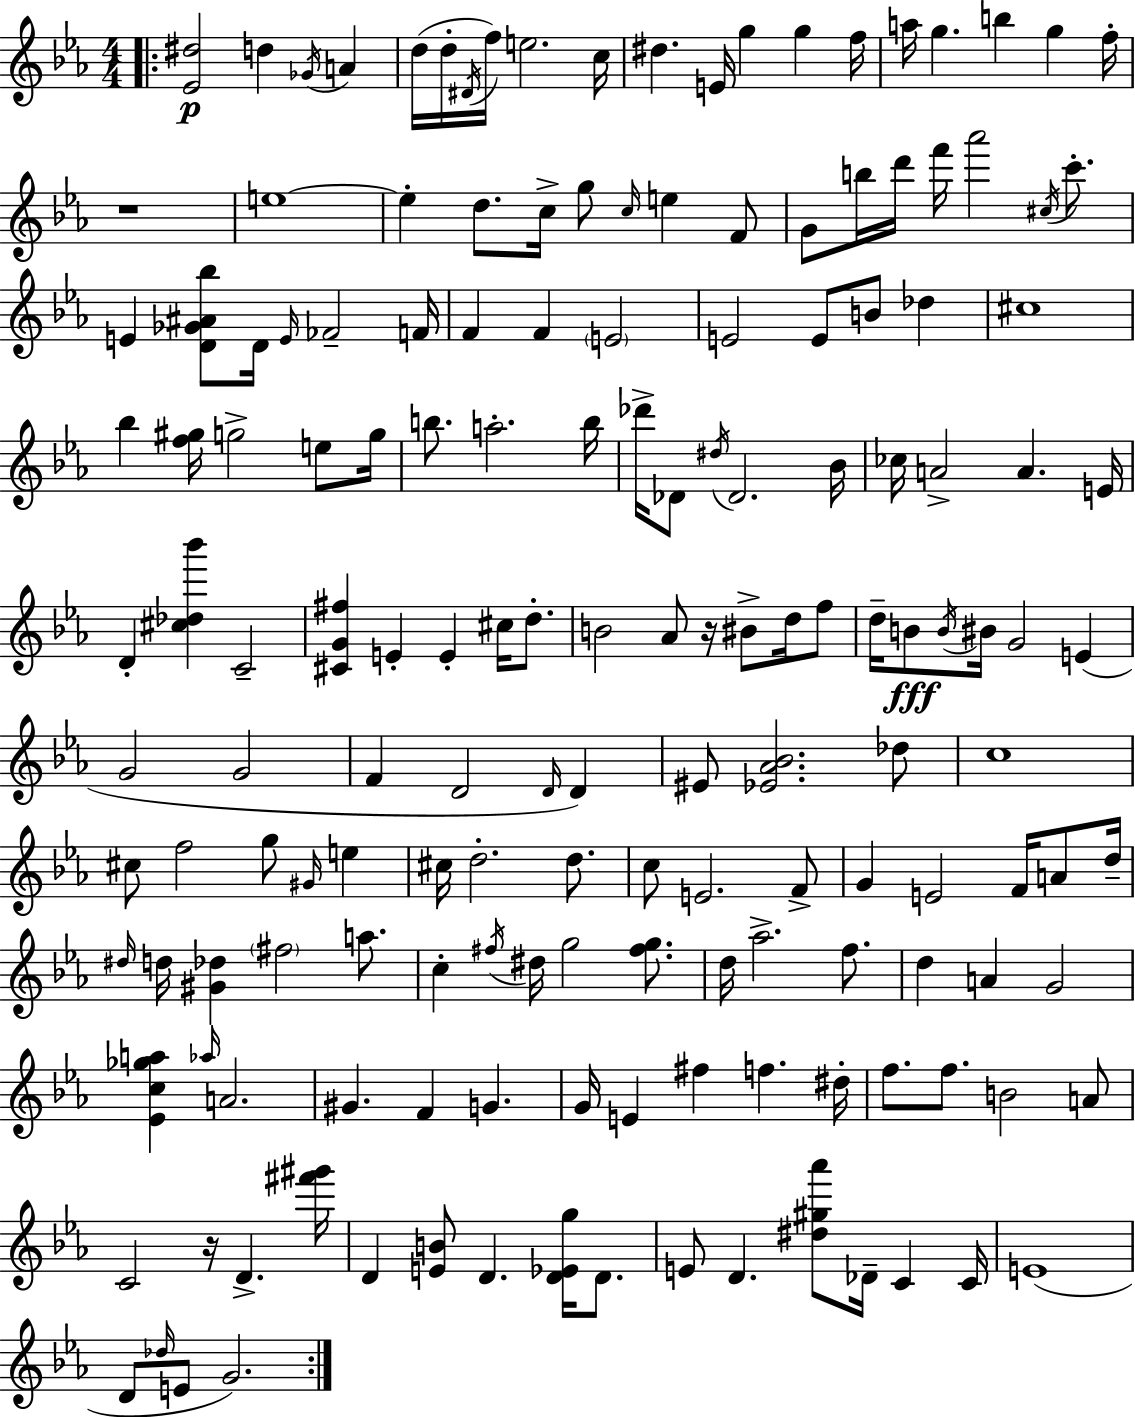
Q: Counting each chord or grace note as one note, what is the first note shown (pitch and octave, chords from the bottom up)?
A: [Eb4,D#5]